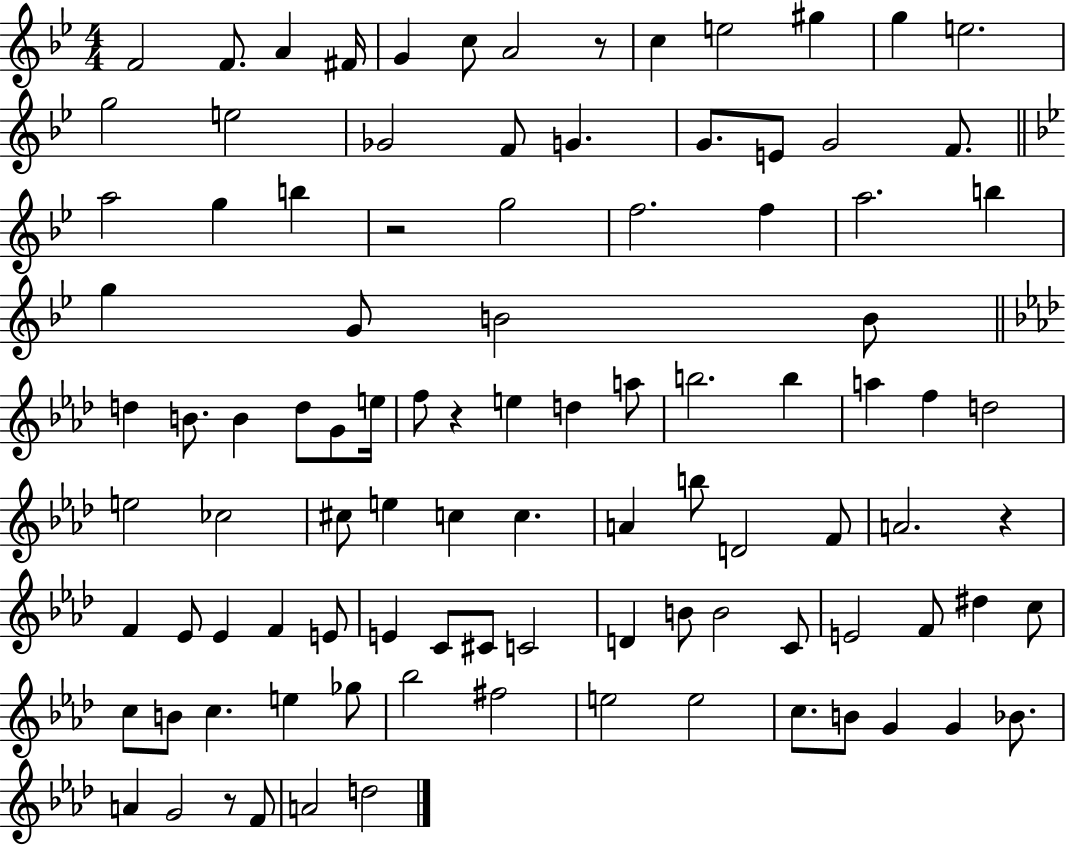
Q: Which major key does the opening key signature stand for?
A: Bb major